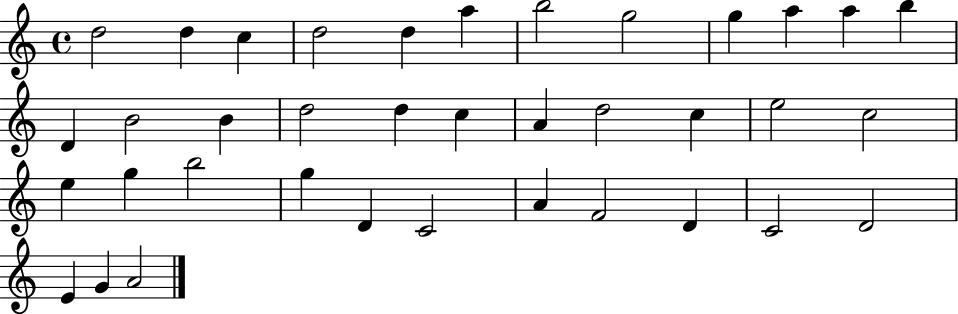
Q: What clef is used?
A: treble